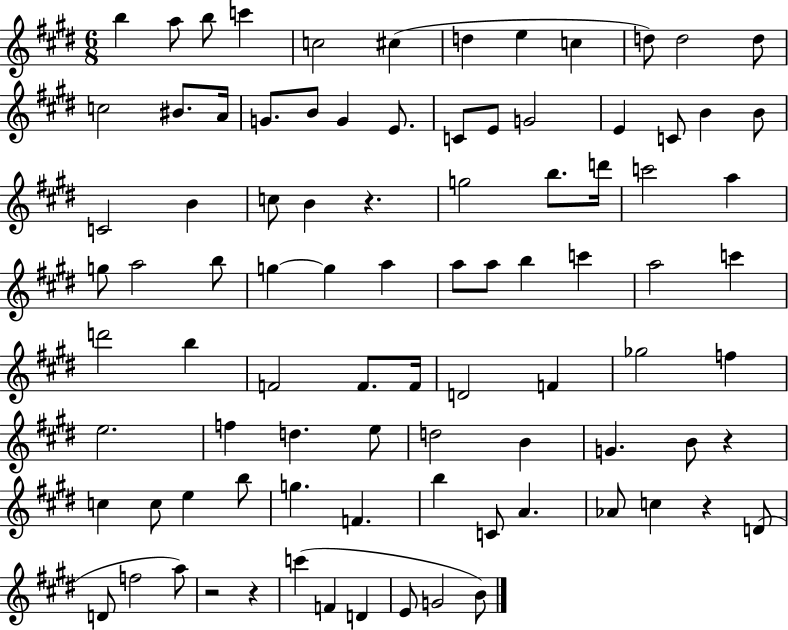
{
  \clef treble
  \numericTimeSignature
  \time 6/8
  \key e \major
  b''4 a''8 b''8 c'''4 | c''2 cis''4( | d''4 e''4 c''4 | d''8) d''2 d''8 | \break c''2 bis'8. a'16 | g'8. b'8 g'4 e'8. | c'8 e'8 g'2 | e'4 c'8 b'4 b'8 | \break c'2 b'4 | c''8 b'4 r4. | g''2 b''8. d'''16 | c'''2 a''4 | \break g''8 a''2 b''8 | g''4~ g''4 a''4 | a''8 a''8 b''4 c'''4 | a''2 c'''4 | \break d'''2 b''4 | f'2 f'8. f'16 | d'2 f'4 | ges''2 f''4 | \break e''2. | f''4 d''4. e''8 | d''2 b'4 | g'4. b'8 r4 | \break c''4 c''8 e''4 b''8 | g''4. f'4. | b''4 c'8 a'4. | aes'8 c''4 r4 d'8( | \break d'8 f''2 a''8) | r2 r4 | c'''4( f'4 d'4 | e'8 g'2 b'8) | \break \bar "|."
}